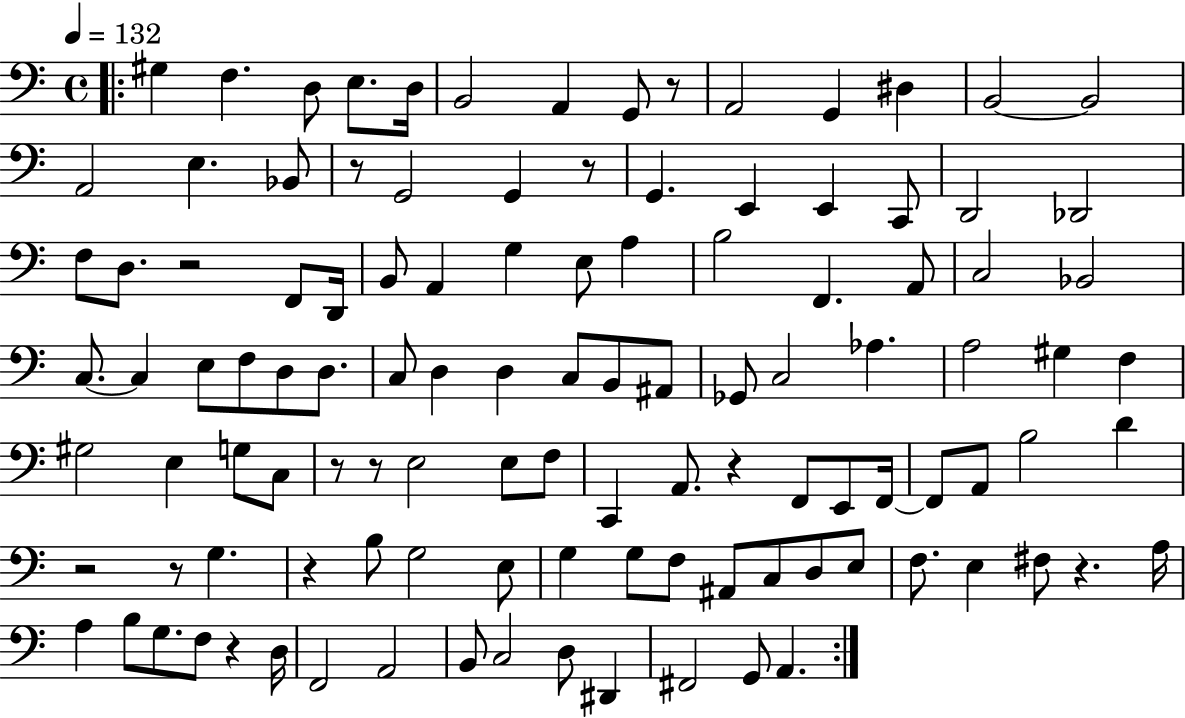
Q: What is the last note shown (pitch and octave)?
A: A2